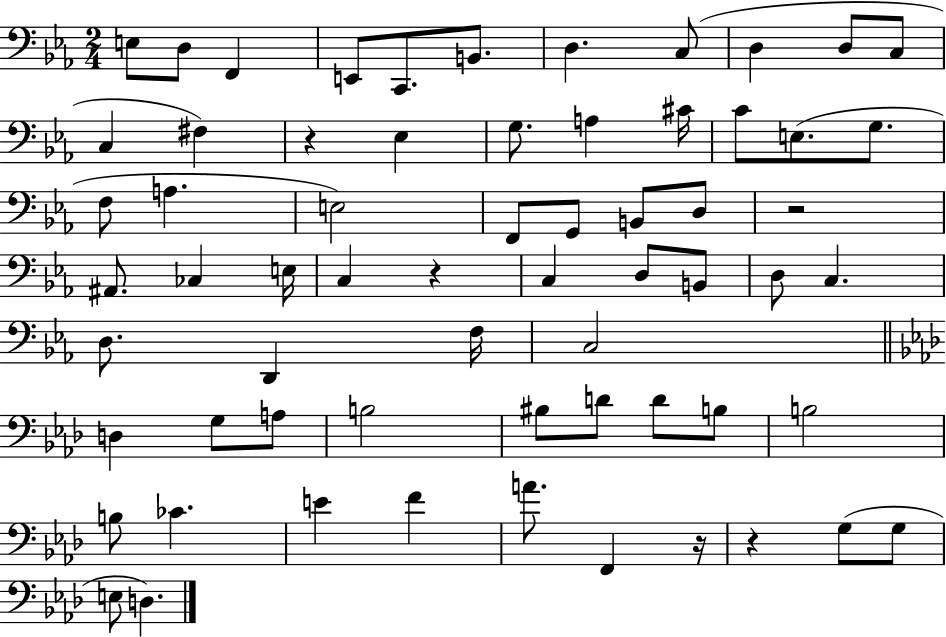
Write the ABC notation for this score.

X:1
T:
M:2/4
L:1/8
K:Eb clef=bass
=E, D, F,,2 | =E,, C,,3/2 =B,,3/2 | D,3 (C, | D,2 D, C, |
C,2 ^F,2) | z2 E,2 | G,3/2 =A,2 ^C/2 | C (=E,3/2 G,3/2 |
F, =A,3 | =E,4) | F,, G,, =B,, D, | z4 |
^A,,3/2 _C,2 =E,/2 | C,2 z2 | C,2 D, =B,, | D, C,3 |
D,3/2 D,,2 F,/2 | C,4 ||
K:Ab clef=bass
=D,2 G, =A, | =B,4 | ^B, =D =D =B, | =B,4 |
=B, _C3 | =E2 F2 | =A3/2 F,,2 z/2 | z2 (G, G, |
=E, =D,3) |]